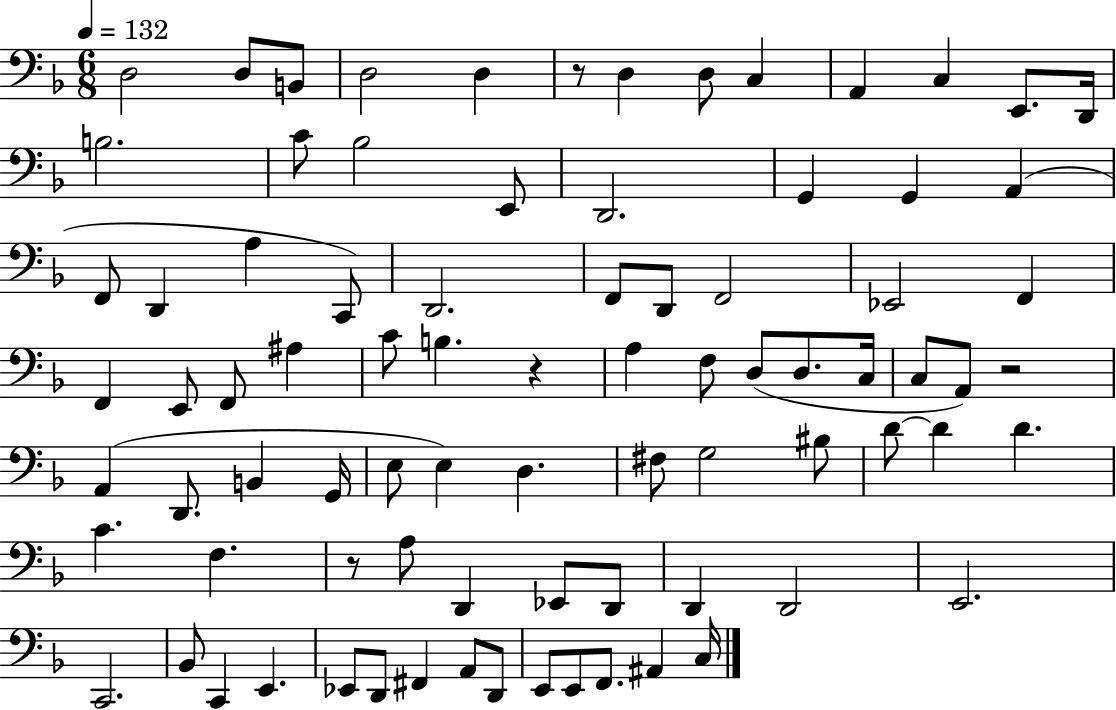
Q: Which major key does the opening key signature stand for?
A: F major